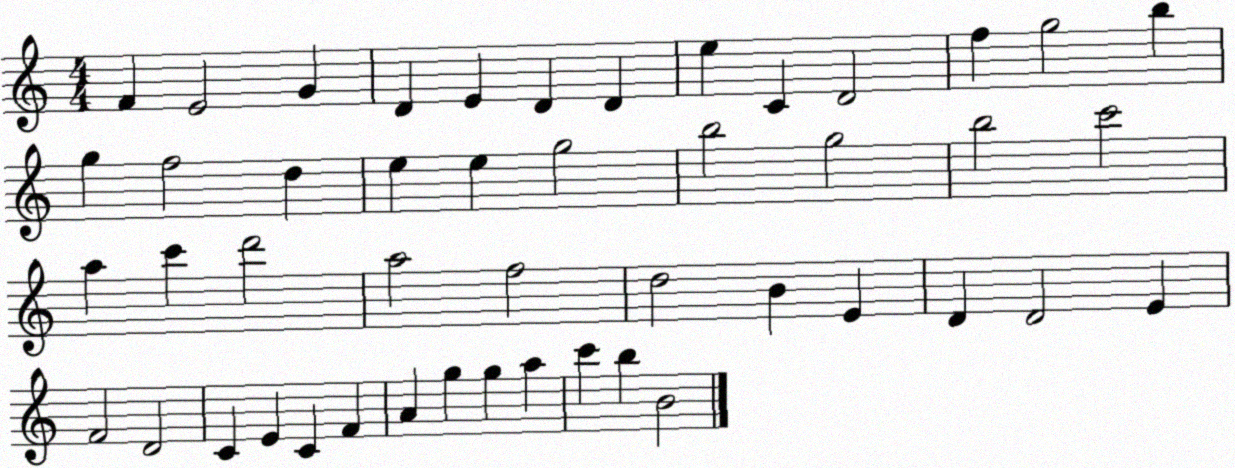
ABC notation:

X:1
T:
M:4/4
L:1/8
K:C
F2 E4 G2 | D2 E2 D2 D2 | e2 C2 D4 | f2 g4 b2 |
g2 f4 d2 | e2 e2 g4 | b4 g4 | b4 c'4 |
a2 c'2 d'4 | a4 f4 | d4 B2 E2 | D2 D4 E2 |
F4 D4 | C2 E2 C2 F2 | A2 g2 g2 a2 | c'2 b2 B4 |]